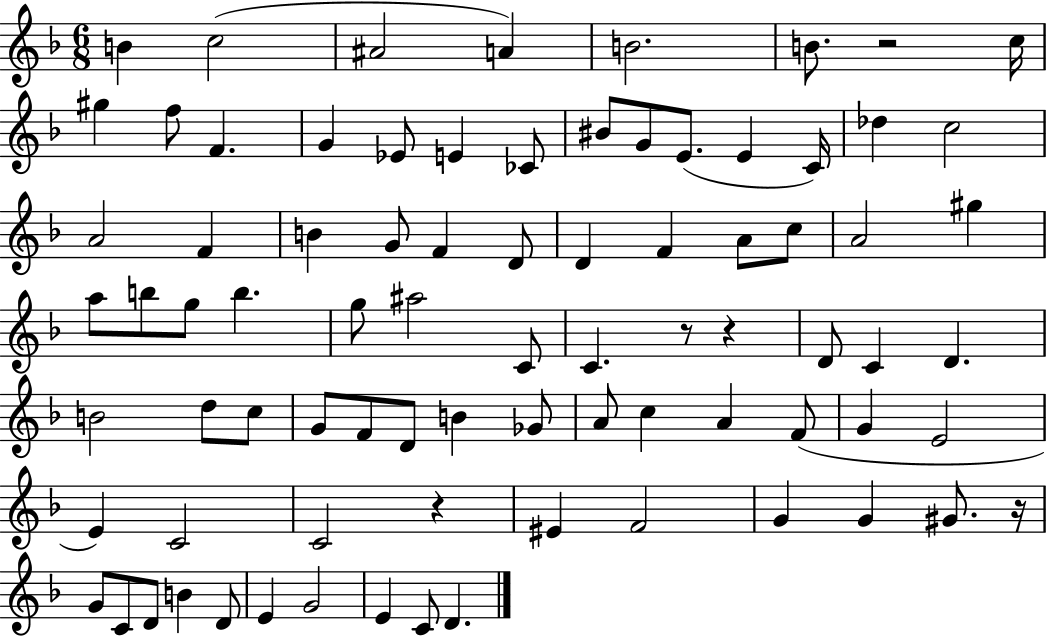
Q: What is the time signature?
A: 6/8